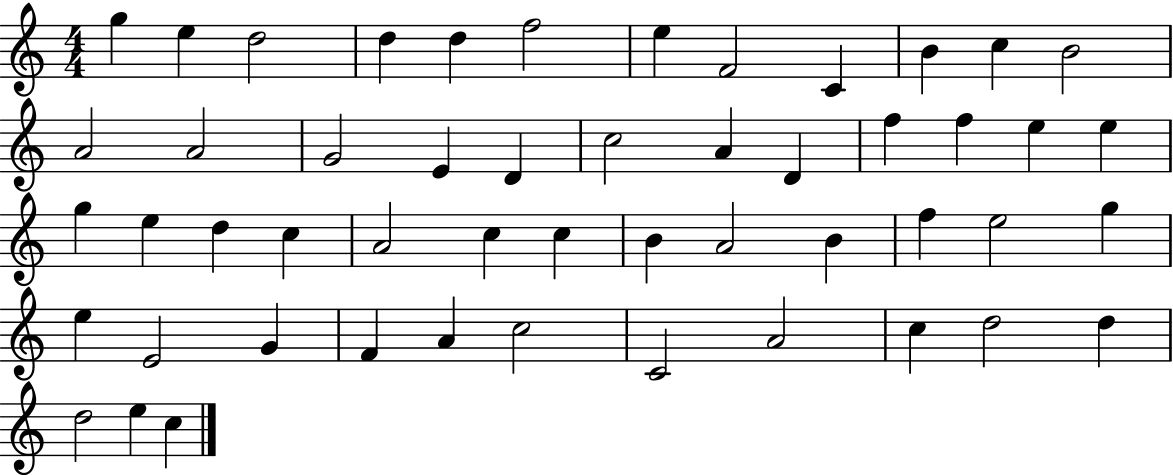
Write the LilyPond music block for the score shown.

{
  \clef treble
  \numericTimeSignature
  \time 4/4
  \key c \major
  g''4 e''4 d''2 | d''4 d''4 f''2 | e''4 f'2 c'4 | b'4 c''4 b'2 | \break a'2 a'2 | g'2 e'4 d'4 | c''2 a'4 d'4 | f''4 f''4 e''4 e''4 | \break g''4 e''4 d''4 c''4 | a'2 c''4 c''4 | b'4 a'2 b'4 | f''4 e''2 g''4 | \break e''4 e'2 g'4 | f'4 a'4 c''2 | c'2 a'2 | c''4 d''2 d''4 | \break d''2 e''4 c''4 | \bar "|."
}